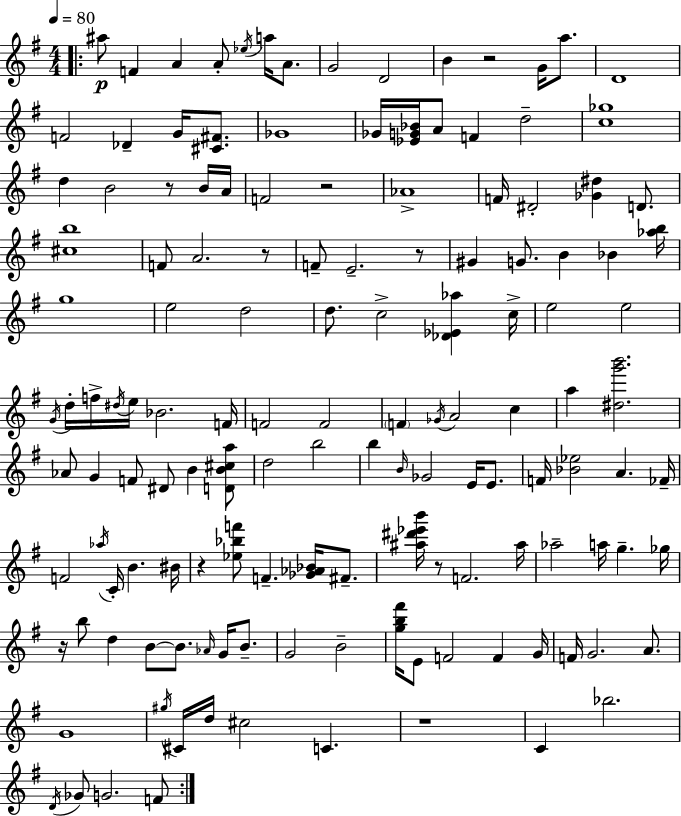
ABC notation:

X:1
T:
M:4/4
L:1/8
Q:1/4=80
K:Em
|: !p!^a =F2 =A2 .=A {/_e/2} =a/2 =A3/2 | G4 D4 | B2 z4 G/2 a3/2 | D8 |
=F4 !tenuto!_D2 G/2 [^C^F]3/2 | _G8 | _G/2 [_E=G_B]/2 A =F2 !tenuto!d4 | [c_g]8 |
d2 B4 z B/2 A/2 | =F4 z4 | !accent!_A8 | =F/2 .^D4 [_G^d]2 =D3/2 |
[^cb]8 | =F A6 z | !tenuto!=F !tenuto!E6 z | ^G2 =G3/2 B2 _B2 [_a=b]/2 |
g8 | e4 d4 | d3/2 !accent!c4 [_D_E_a]2 !accent!c/2 | e4 e4 |
{/G/2} .d/2 !accent!=f/2 {/^d/2} e/2 _B6 =F/2 | =F4 =F4 | =F2 {/_G/2} A4 c2 | a2 [^dg'b']6 |
_A G2 =F ^D B2 [=DB^c=a] | d4 b4 | b2 {B/2} _G4 E/2 E3/2 | =F/2 [_B_e]4 A3 !tenuto!_F/2 |
=F4 {/_a/2} .C/2 B3 ^B/2 | z2 [_e_b=f'] !tenuto!=F3 [_G_A_B]/2 !tenuto!^F3/2 | [^a^d'_e'b']/2 z =F6 ^a/2 | !tenuto!_a4 =a/2 !tenuto!g3 _g/2 |
z/2 b d2 B- B3/2 {_A/2} G/2 !tenuto!B3/2 | G4 !tenuto!B4 | [gbf']/2 E =F4 =F2 G/2 | =F/2 G6 A3/2 |
G8 | {/^g/2} ^C/2 d/2 ^c4 =C3 | z8 | C2 _b6 |
{/D/2} _G =G6 =F :|